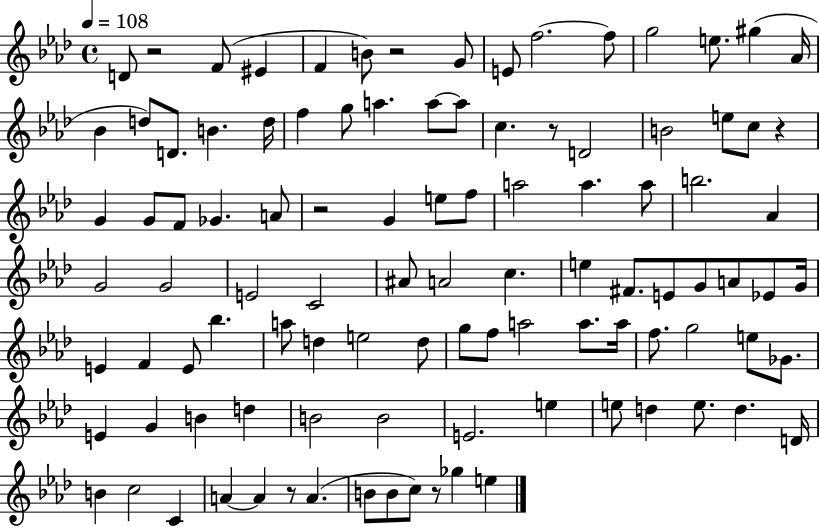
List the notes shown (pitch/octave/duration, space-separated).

D4/e R/h F4/e E#4/q F4/q B4/e R/h G4/e E4/e F5/h. F5/e G5/h E5/e. G#5/q Ab4/s Bb4/q D5/e D4/e. B4/q. D5/s F5/q G5/e A5/q. A5/e A5/e C5/q. R/e D4/h B4/h E5/e C5/e R/q G4/q G4/e F4/e Gb4/q. A4/e R/h G4/q E5/e F5/e A5/h A5/q. A5/e B5/h. Ab4/q G4/h G4/h E4/h C4/h A#4/e A4/h C5/q. E5/q F#4/e. E4/e G4/e A4/e Eb4/e G4/s E4/q F4/q E4/e Bb5/q. A5/e D5/q E5/h D5/e G5/e F5/e A5/h A5/e. A5/s F5/e. G5/h E5/e Gb4/e. E4/q G4/q B4/q D5/q B4/h B4/h E4/h. E5/q E5/e D5/q E5/e. D5/q. D4/s B4/q C5/h C4/q A4/q A4/q R/e A4/q. B4/e B4/e C5/e R/e Gb5/q E5/q